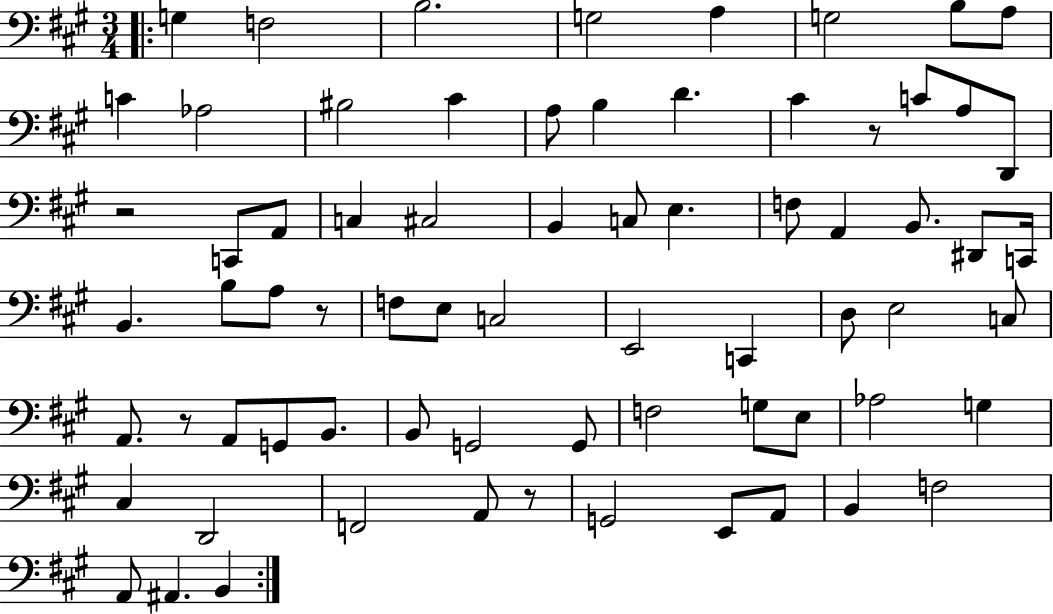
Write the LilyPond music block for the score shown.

{
  \clef bass
  \numericTimeSignature
  \time 3/4
  \key a \major
  \repeat volta 2 { \bar ".|:" g4 f2 | b2. | g2 a4 | g2 b8 a8 | \break c'4 aes2 | bis2 cis'4 | a8 b4 d'4. | cis'4 r8 c'8 a8 d,8 | \break r2 c,8 a,8 | c4 cis2 | b,4 c8 e4. | f8 a,4 b,8. dis,8 c,16 | \break b,4. b8 a8 r8 | f8 e8 c2 | e,2 c,4 | d8 e2 c8 | \break a,8. r8 a,8 g,8 b,8. | b,8 g,2 g,8 | f2 g8 e8 | aes2 g4 | \break cis4 d,2 | f,2 a,8 r8 | g,2 e,8 a,8 | b,4 f2 | \break a,8 ais,4. b,4 | }
}